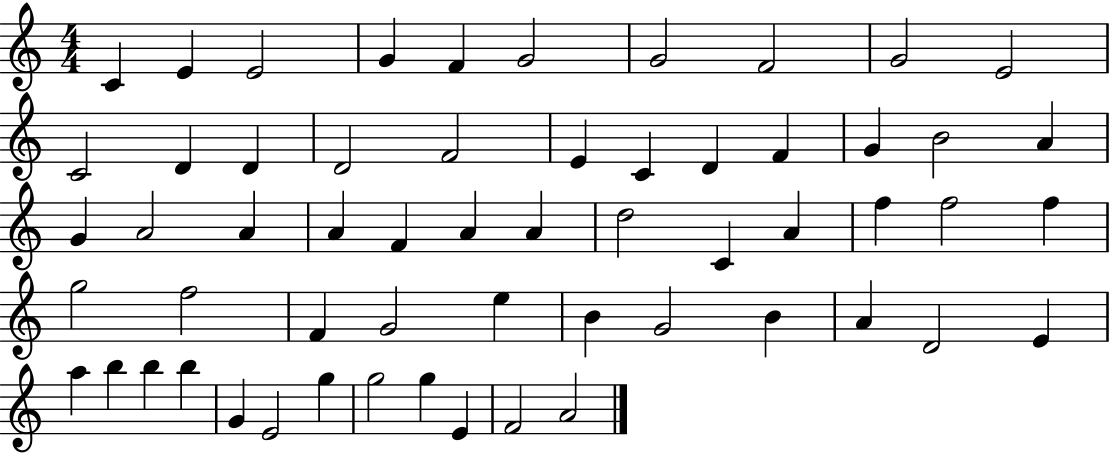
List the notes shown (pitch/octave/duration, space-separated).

C4/q E4/q E4/h G4/q F4/q G4/h G4/h F4/h G4/h E4/h C4/h D4/q D4/q D4/h F4/h E4/q C4/q D4/q F4/q G4/q B4/h A4/q G4/q A4/h A4/q A4/q F4/q A4/q A4/q D5/h C4/q A4/q F5/q F5/h F5/q G5/h F5/h F4/q G4/h E5/q B4/q G4/h B4/q A4/q D4/h E4/q A5/q B5/q B5/q B5/q G4/q E4/h G5/q G5/h G5/q E4/q F4/h A4/h